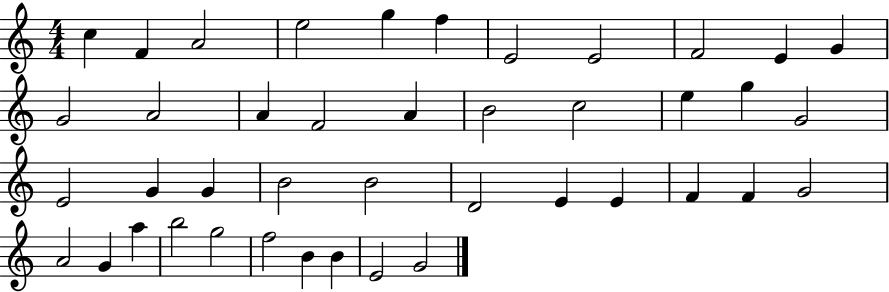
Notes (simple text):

C5/q F4/q A4/h E5/h G5/q F5/q E4/h E4/h F4/h E4/q G4/q G4/h A4/h A4/q F4/h A4/q B4/h C5/h E5/q G5/q G4/h E4/h G4/q G4/q B4/h B4/h D4/h E4/q E4/q F4/q F4/q G4/h A4/h G4/q A5/q B5/h G5/h F5/h B4/q B4/q E4/h G4/h